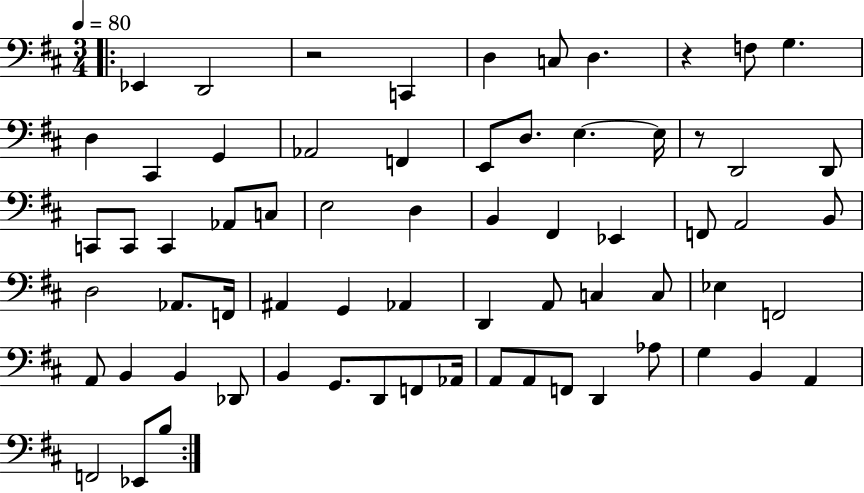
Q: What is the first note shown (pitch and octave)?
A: Eb2